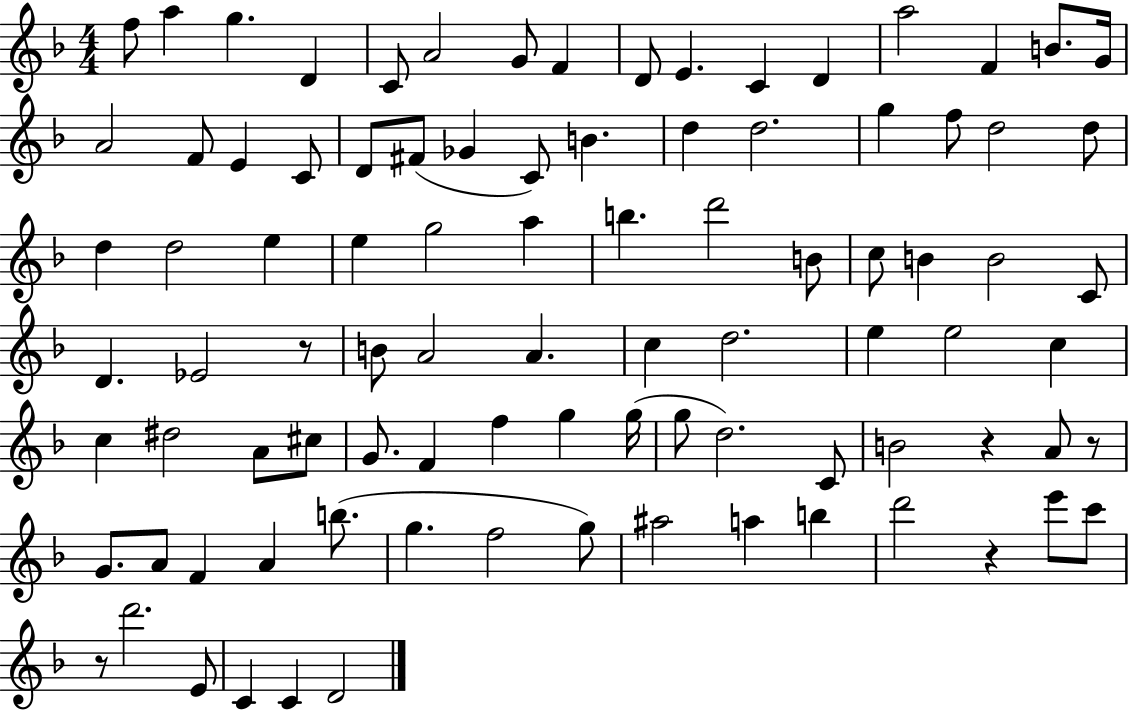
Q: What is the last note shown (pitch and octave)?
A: D4